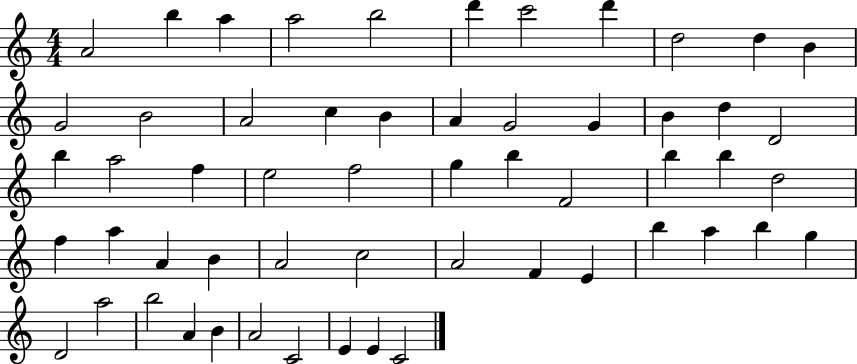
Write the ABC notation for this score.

X:1
T:
M:4/4
L:1/8
K:C
A4 b2 a2 | a4 b4 | d'2 c'4 d'2 | d4 d2 B2 |
G4 B4 | A4 c2 B2 | A2 G4 G2 | B2 d2 D4 |
b2 a4 f2 | e4 f4 | g2 b2 F4 | b2 b2 d4 |
f2 a2 A2 B2 | A4 c4 | A4 F2 E2 | b2 a2 b2 g2 |
D4 a4 | b4 A2 B2 | A4 C4 | E2 E2 C4 |]